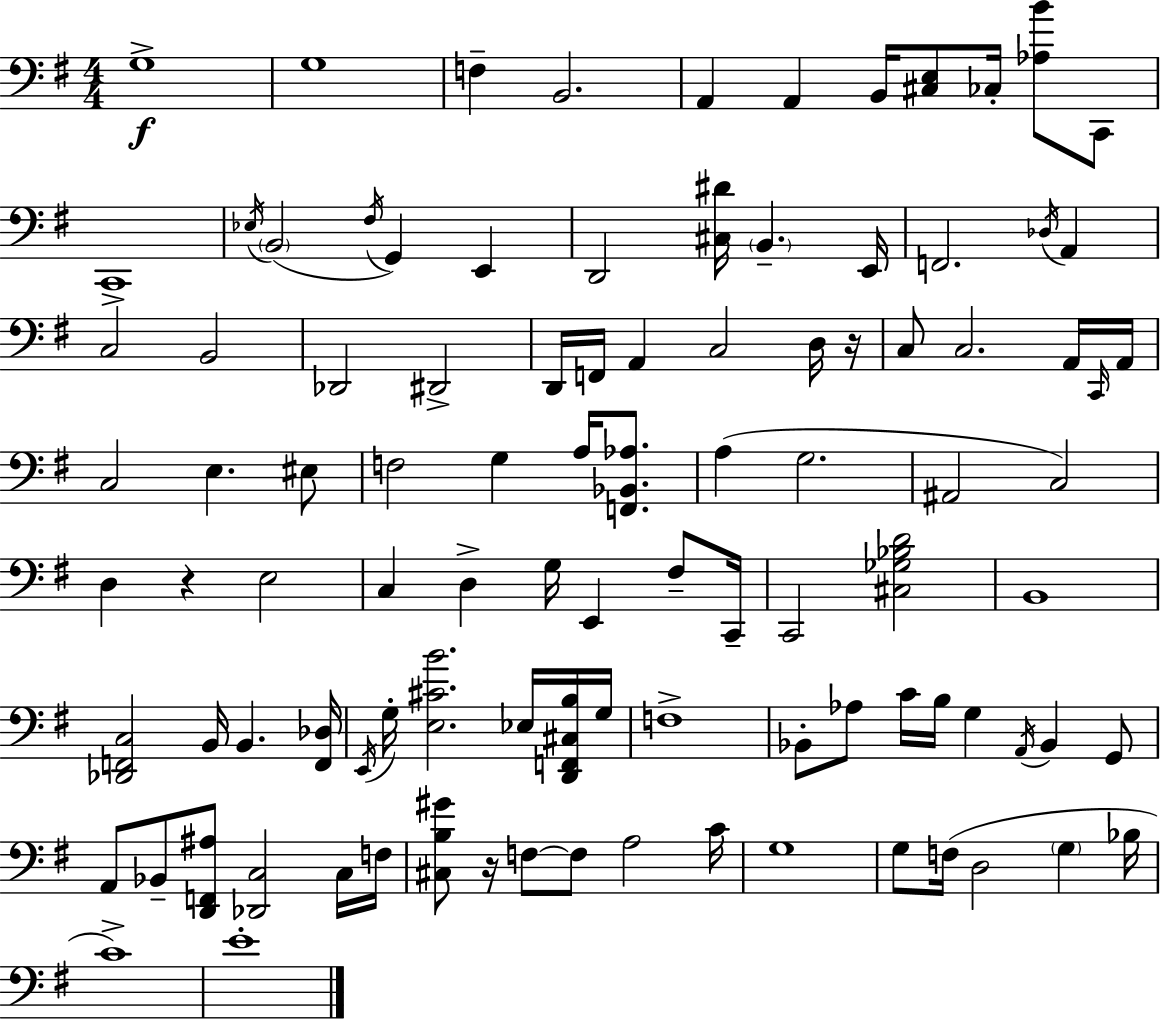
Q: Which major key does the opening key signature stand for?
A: G major